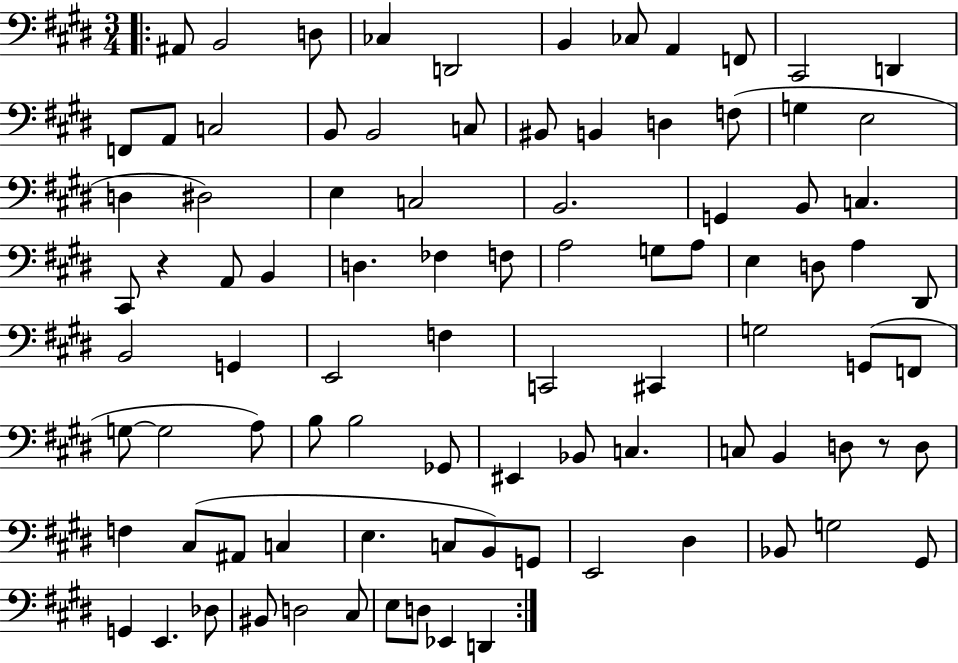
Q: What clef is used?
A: bass